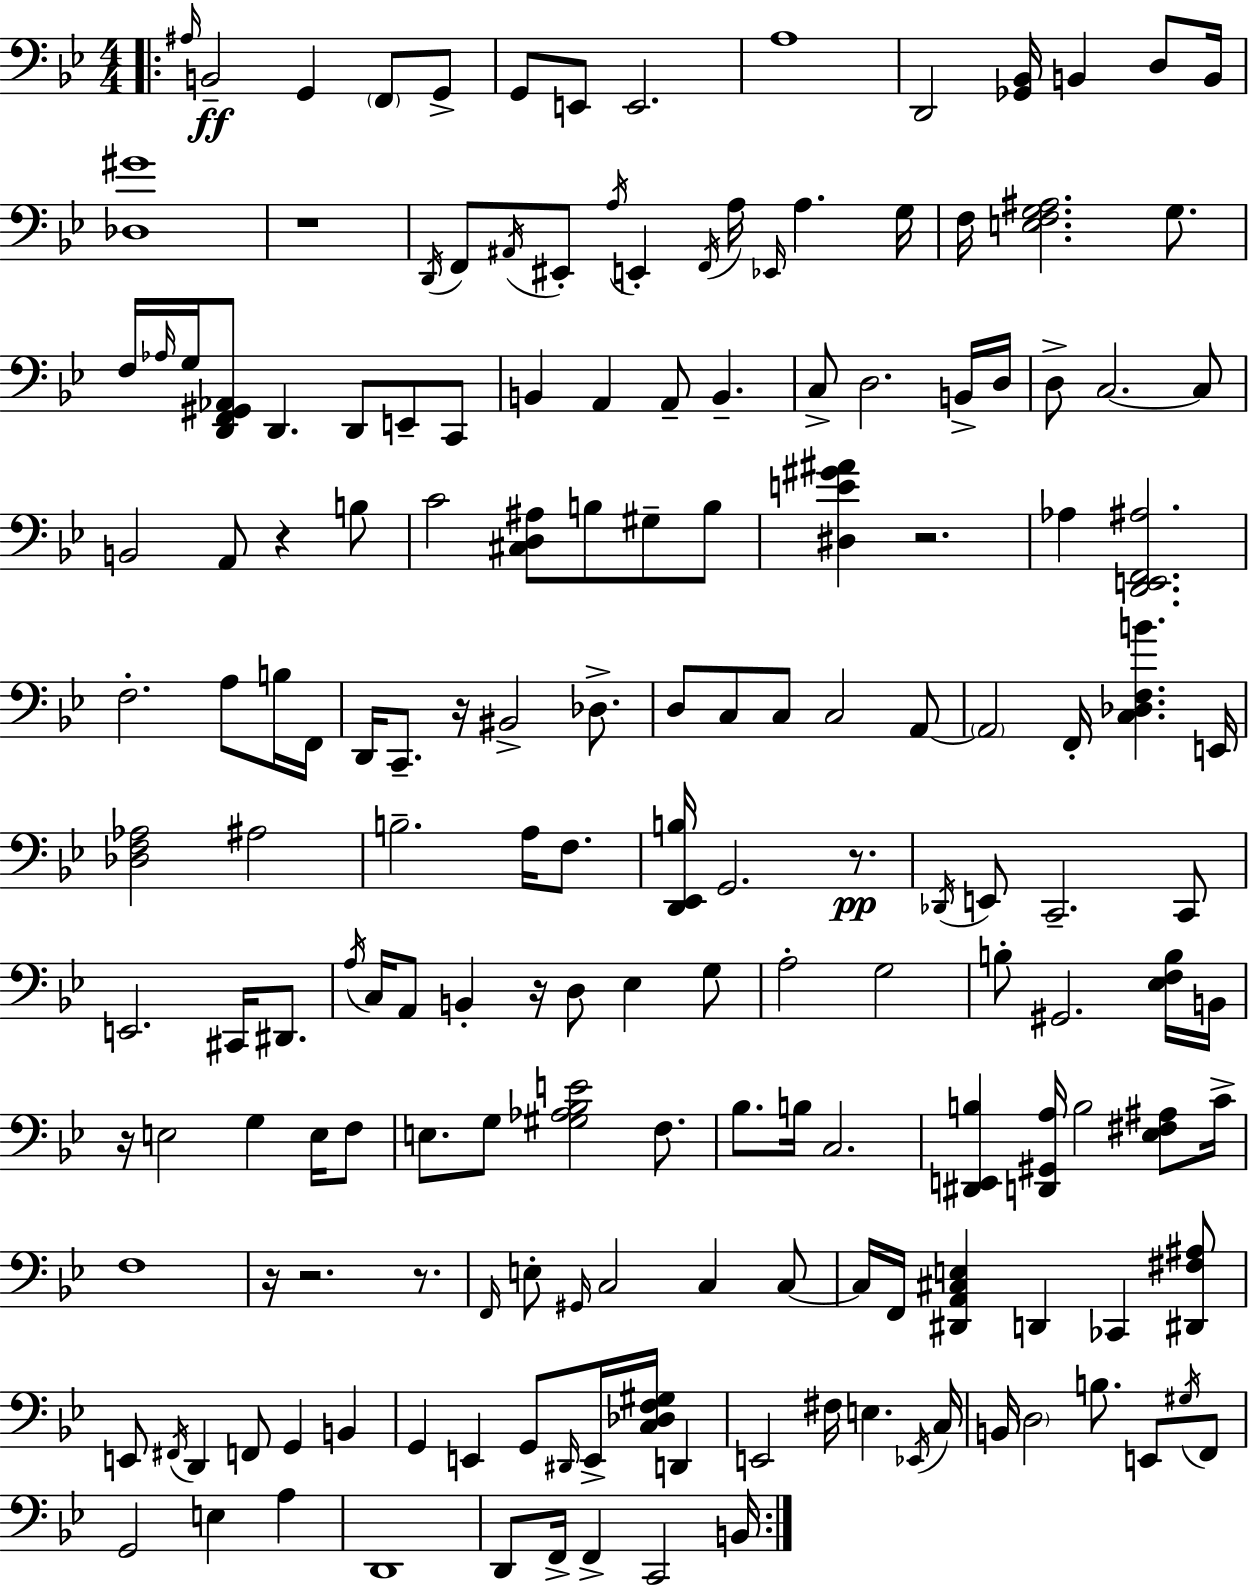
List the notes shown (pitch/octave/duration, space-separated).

{A#3/s} B2/h G2/q F2/e G2/e G2/e E2/e E2/h. A3/w D2/h [Gb2,Bb2]/s B2/q D3/e B2/s [Db3,G#4]/w R/w {D2/s} F2/e {A#2/s} E#2/e {A3/s} E2/q {F2/s} A3/s {Eb2/s} A3/q. G3/s F3/s [E3,F3,G3,A#3]/h. G3/e. F3/s {Ab3/s} G3/s [D2,F2,G#2,Ab2]/e D2/q. D2/e E2/e C2/e B2/q A2/q A2/e B2/q. C3/e D3/h. B2/s D3/s D3/e C3/h. C3/e B2/h A2/e R/q B3/e C4/h [C#3,D3,A#3]/e B3/e G#3/e B3/e [D#3,E4,G#4,A#4]/q R/h. Ab3/q [D2,E2,F2,A#3]/h. F3/h. A3/e B3/s F2/s D2/s C2/e. R/s B#2/h Db3/e. D3/e C3/e C3/e C3/h A2/e A2/h F2/s [C3,Db3,F3,B4]/q. E2/s [Db3,F3,Ab3]/h A#3/h B3/h. A3/s F3/e. [D2,Eb2,B3]/s G2/h. R/e. {Db2/s} E2/e C2/h. C2/e E2/h. C#2/s D#2/e. {A3/s} C3/s A2/e B2/q R/s D3/e Eb3/q G3/e A3/h G3/h B3/e G#2/h. [Eb3,F3,B3]/s B2/s R/s E3/h G3/q E3/s F3/e E3/e. G3/e [G#3,Ab3,Bb3,E4]/h F3/e. Bb3/e. B3/s C3/h. [D#2,E2,B3]/q [D2,G#2,A3]/s B3/h [Eb3,F#3,A#3]/e C4/s F3/w R/s R/h. R/e. {F2/s} E3/e {G#2/s} C3/h C3/q C3/e C3/s F2/s [D#2,A2,C#3,E3]/q D2/q Cb2/q [D#2,F#3,A#3]/e E2/e {F#2/s} D2/q F2/e G2/q B2/q G2/q E2/q G2/e {D#2/s} E2/s [C3,Db3,F3,G#3]/s D2/q E2/h F#3/s E3/q. {Eb2/s} C3/s B2/s D3/h B3/e. E2/e {G#3/s} F2/e G2/h E3/q A3/q D2/w D2/e F2/s F2/q C2/h B2/s